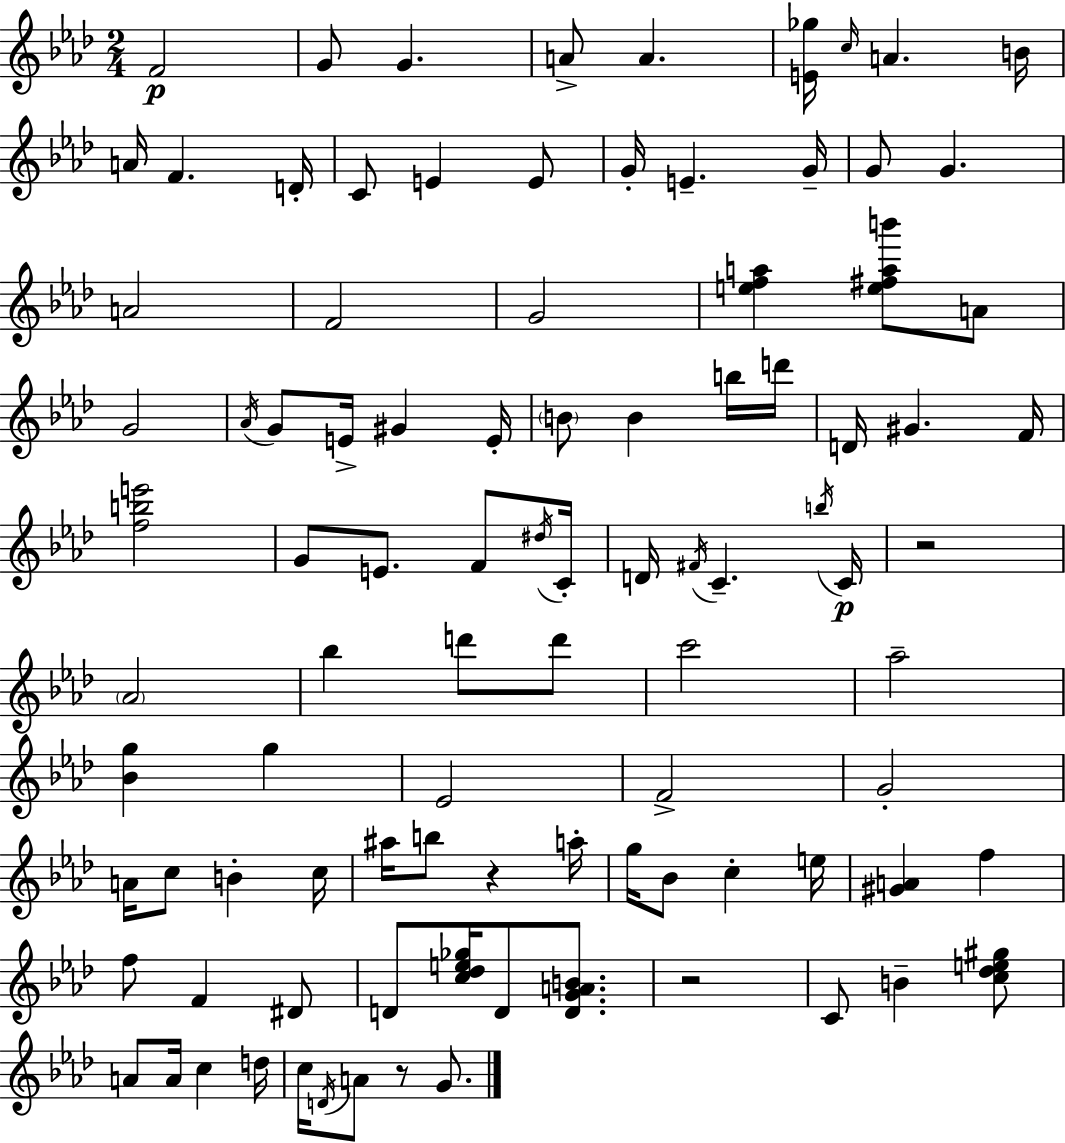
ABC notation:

X:1
T:
M:2/4
L:1/8
K:Fm
!p!F4 | G G3 | !accent!=A =A3 | [=E_g]/2 {c/2} =A3 =B/2 |
=A/2 F3 .=D/2 | C =E2 =E | .G/2 !tenuto!=E3 !tenuto!G/2 | G G3 |
=A4 | F4 | G4 | [=ef=a]2 [=e^f=a=b'] =A |
G4 | {/A/2} G !accent!=E/2 ^G2 .=E/2 | =B =B2 =b/2 =d'/2 | =D/2 ^G3 F/2 |
[f=b=e']4 | G =E3/2 F {/^d/2} .C/2 | =D/2 {/^F/2} !tenuto!C3 {/=b/2} !p!C/2 | z4 |
A4 | b2 =d' =d' | c'4 | !tenuto!a4 |
[Bg]2 g2 | E4 | !accent!F4 | .G4 |
=A/2 c .=B2 c/2 | ^a/2 =b z2 .=a/2 | g/2 B .c2 =e/2 | [^G=A]2 f2 |
f F2 ^D | =D [c_d=e_g]/2 =D [=D=G=A=B]3/2 | z4 | C !tenuto!=B2 [cd=e^g] |
=A =A/2 c2 =d/2 | c/2 {/=D/2} =A z G3/2 |]